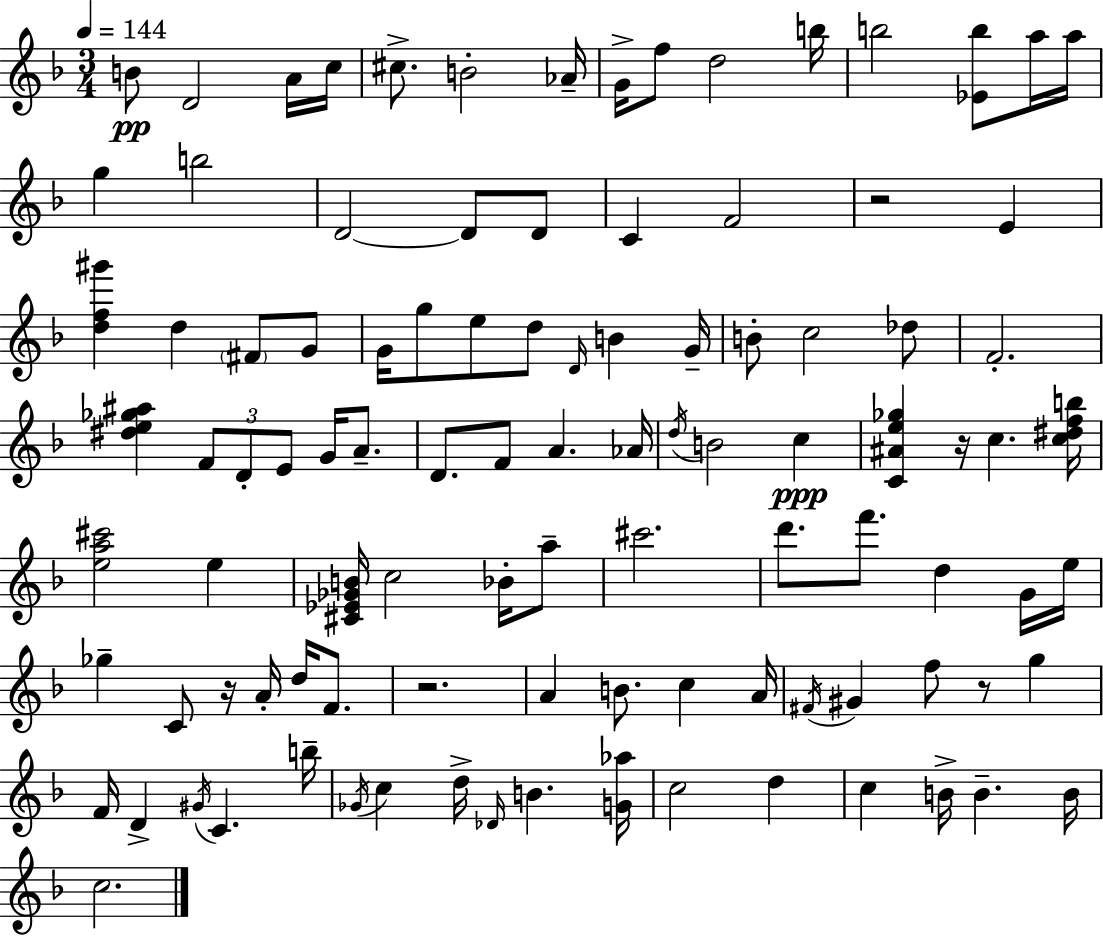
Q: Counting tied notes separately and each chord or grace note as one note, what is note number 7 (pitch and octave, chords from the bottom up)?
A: Ab4